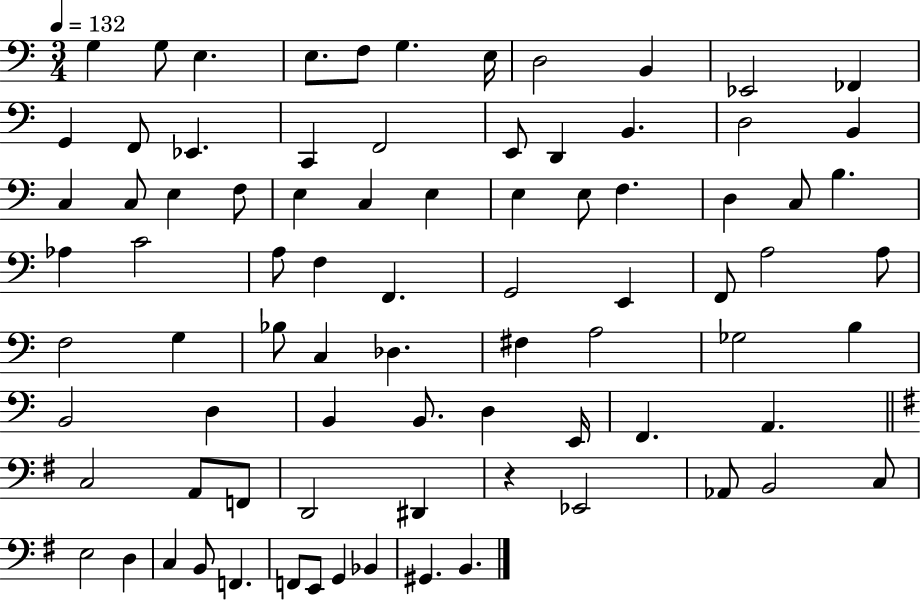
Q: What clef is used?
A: bass